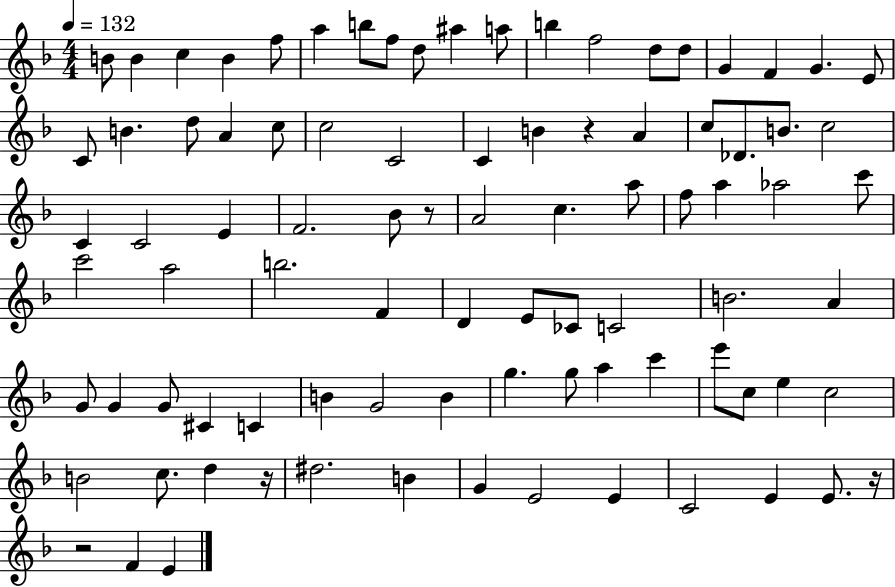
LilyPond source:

{
  \clef treble
  \numericTimeSignature
  \time 4/4
  \key f \major
  \tempo 4 = 132
  b'8 b'4 c''4 b'4 f''8 | a''4 b''8 f''8 d''8 ais''4 a''8 | b''4 f''2 d''8 d''8 | g'4 f'4 g'4. e'8 | \break c'8 b'4. d''8 a'4 c''8 | c''2 c'2 | c'4 b'4 r4 a'4 | c''8 des'8. b'8. c''2 | \break c'4 c'2 e'4 | f'2. bes'8 r8 | a'2 c''4. a''8 | f''8 a''4 aes''2 c'''8 | \break c'''2 a''2 | b''2. f'4 | d'4 e'8 ces'8 c'2 | b'2. a'4 | \break g'8 g'4 g'8 cis'4 c'4 | b'4 g'2 b'4 | g''4. g''8 a''4 c'''4 | e'''8 c''8 e''4 c''2 | \break b'2 c''8. d''4 r16 | dis''2. b'4 | g'4 e'2 e'4 | c'2 e'4 e'8. r16 | \break r2 f'4 e'4 | \bar "|."
}